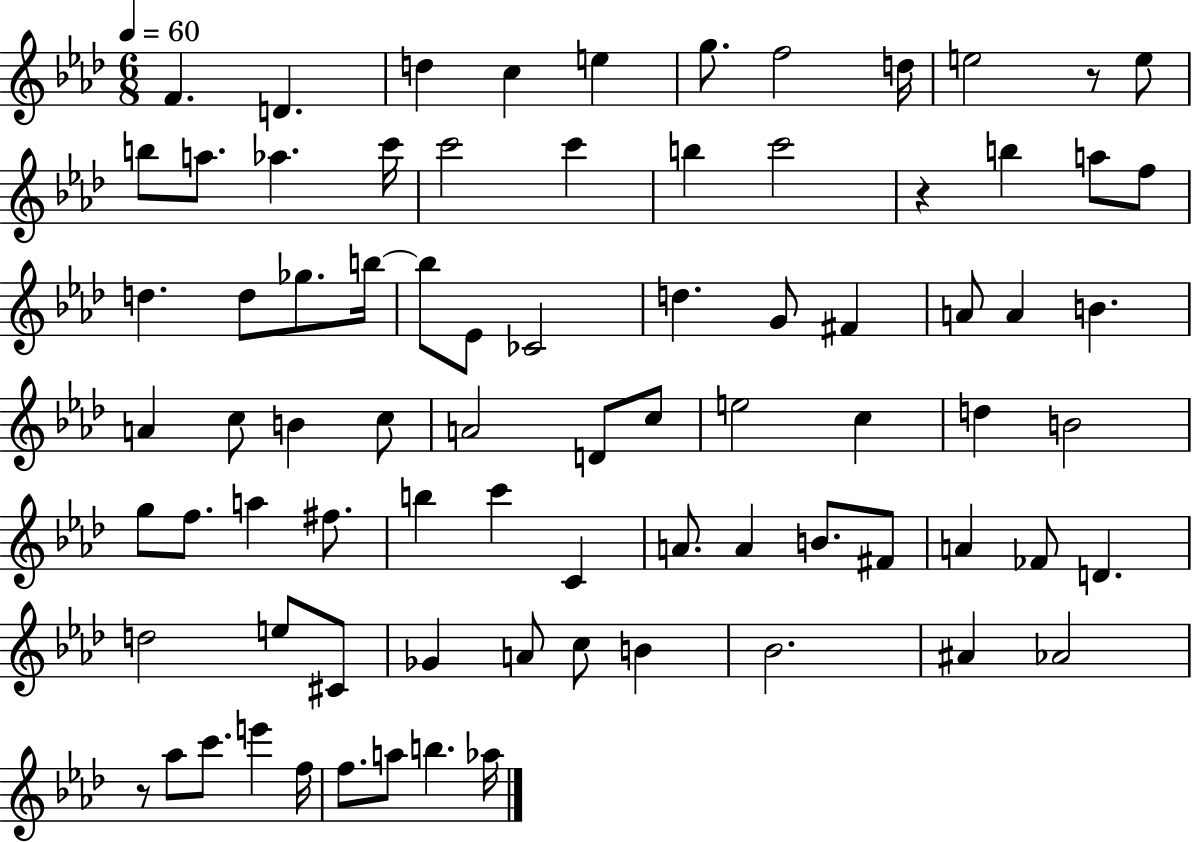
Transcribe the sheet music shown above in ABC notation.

X:1
T:
M:6/8
L:1/8
Q:1/4=60
K:Ab
F3 =D3 | =d2 c2 =e2 | g3/2 f4 =d/2 | =e4 z =e |
=b =a3/2 _a3 c'/2 | c'4 c'2 | =b2 c'4 | z2 =b2 =a f |
=d3 =d _g3/2 =b/2- | =b E _C4 | =d3 G ^F2 | =A =A2 =B3 |
=A2 c =B2 c | =A4 =D c | =e4 c2 | =d2 =B4 |
g f3/2 =a2 ^f3/2 | =b2 c'2 C2 | =A3/2 =A2 =B3/2 ^F | =A2 _F =D3 |
=d4 =e ^C | _G2 =A c =B2 | B6 | ^A2 _A4 |
z a c'3/2 =e'2 f/2 | f3/2 =a =b3 _a/2 |]